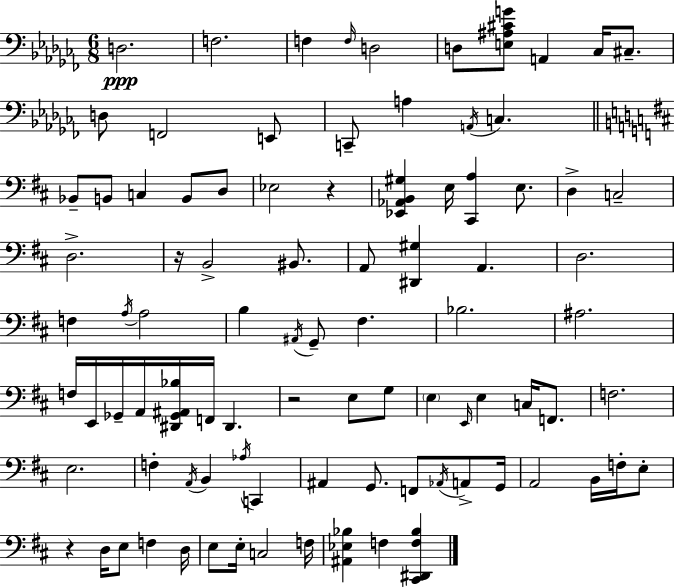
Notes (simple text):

D3/h. F3/h. F3/q {F3/s} D3/h D3/e [E3,A#3,C#4,G4]/e A2/q Cb3/s C#3/e. D3/e F2/h E2/e C2/e A3/q {A2/s} C3/q. Bb2/e B2/e C3/q B2/e D3/e Eb3/h R/q [Eb2,Ab2,B2,G#3]/q E3/s [C#2,A3]/q E3/e. D3/q C3/h D3/h. R/s B2/h B#2/e. A2/e [D#2,G#3]/q A2/q. D3/h. F3/q {A3/s} A3/h B3/q {A#2/s} G2/e F#3/q. Bb3/h. A#3/h. F3/s E2/s Gb2/s A2/s [D#2,Gb2,A#2,Bb3]/s F2/s D#2/q. R/h E3/e G3/e E3/q {E2/s} E3/q C3/s F2/e. F3/h. E3/h. F3/q {A2/s} B2/q {Ab3/s} C2/q A#2/q G2/e. F2/e {Ab2/s} A2/e G2/s A2/h B2/s F3/s E3/e R/q D3/s E3/e F3/q D3/s E3/e E3/s C3/h F3/s [A#2,Eb3,Bb3]/q F3/q [C#2,D#2,F3,Bb3]/q